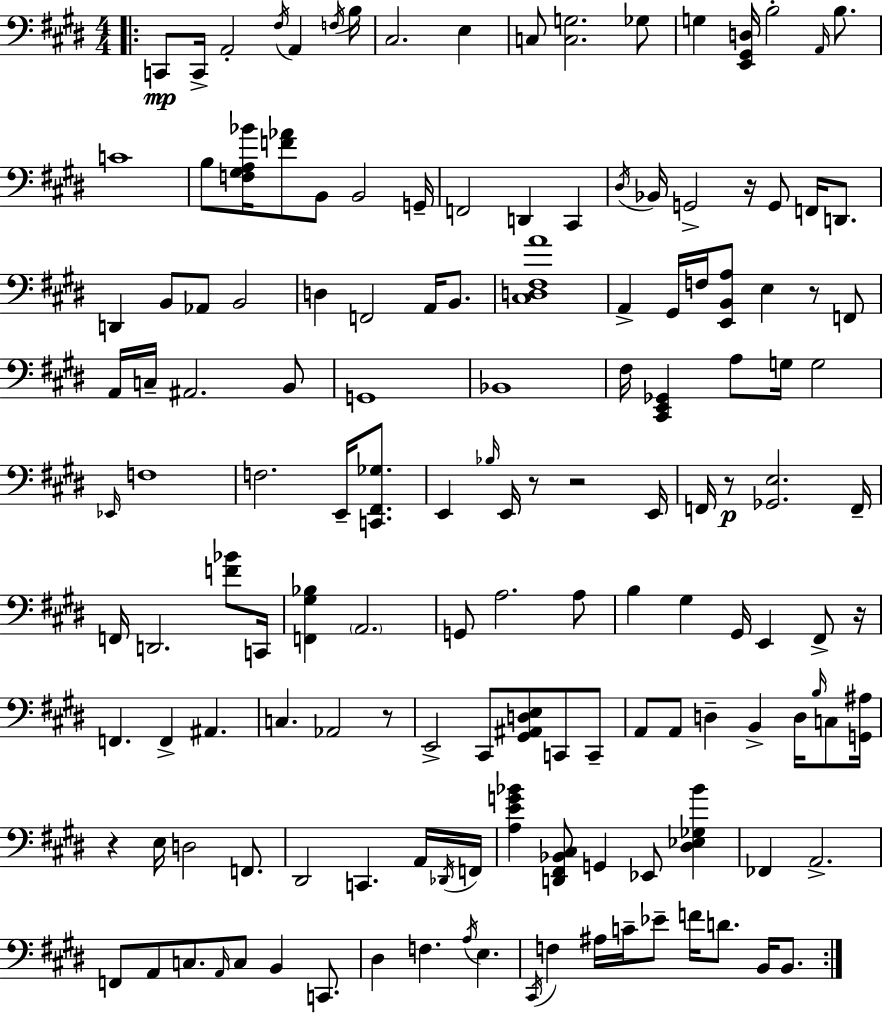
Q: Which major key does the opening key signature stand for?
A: E major